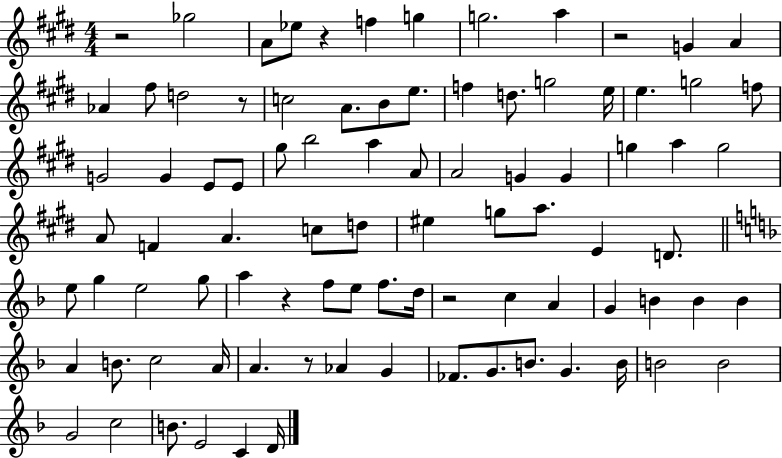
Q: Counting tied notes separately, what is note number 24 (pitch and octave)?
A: G4